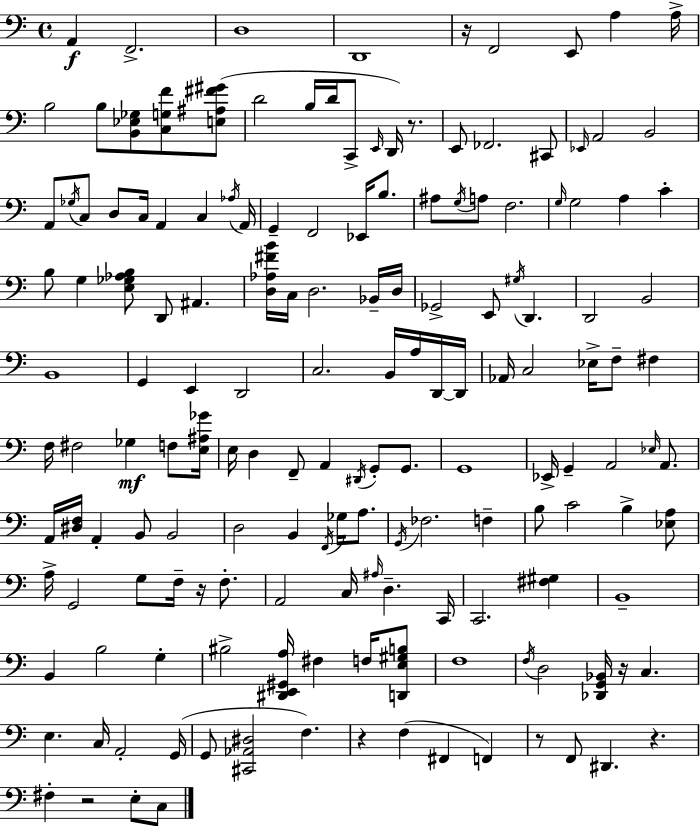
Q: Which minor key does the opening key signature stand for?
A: A minor